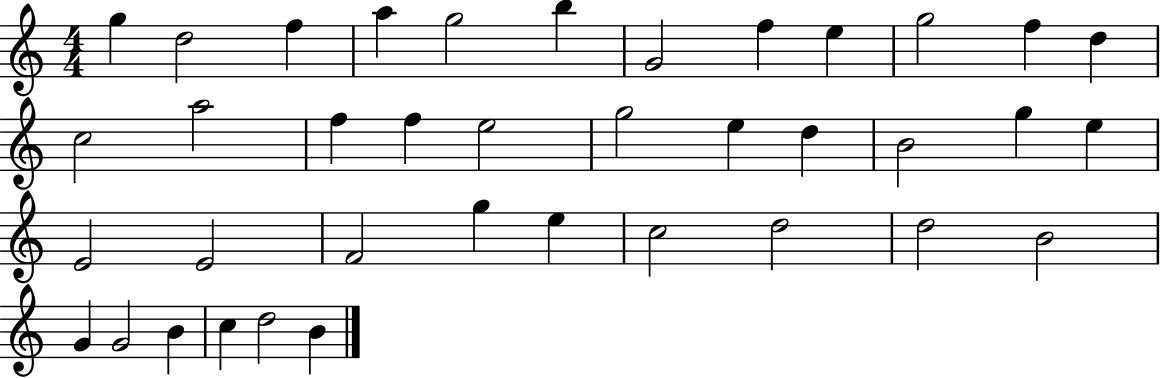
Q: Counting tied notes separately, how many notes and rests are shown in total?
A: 38